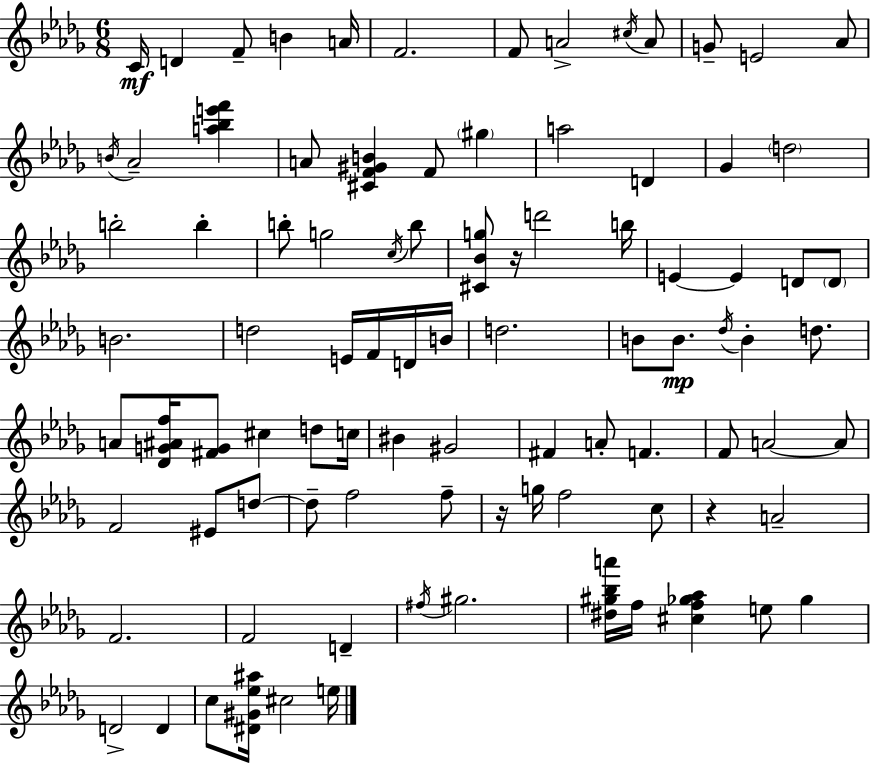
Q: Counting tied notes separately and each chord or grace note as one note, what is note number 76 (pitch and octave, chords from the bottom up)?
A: D4